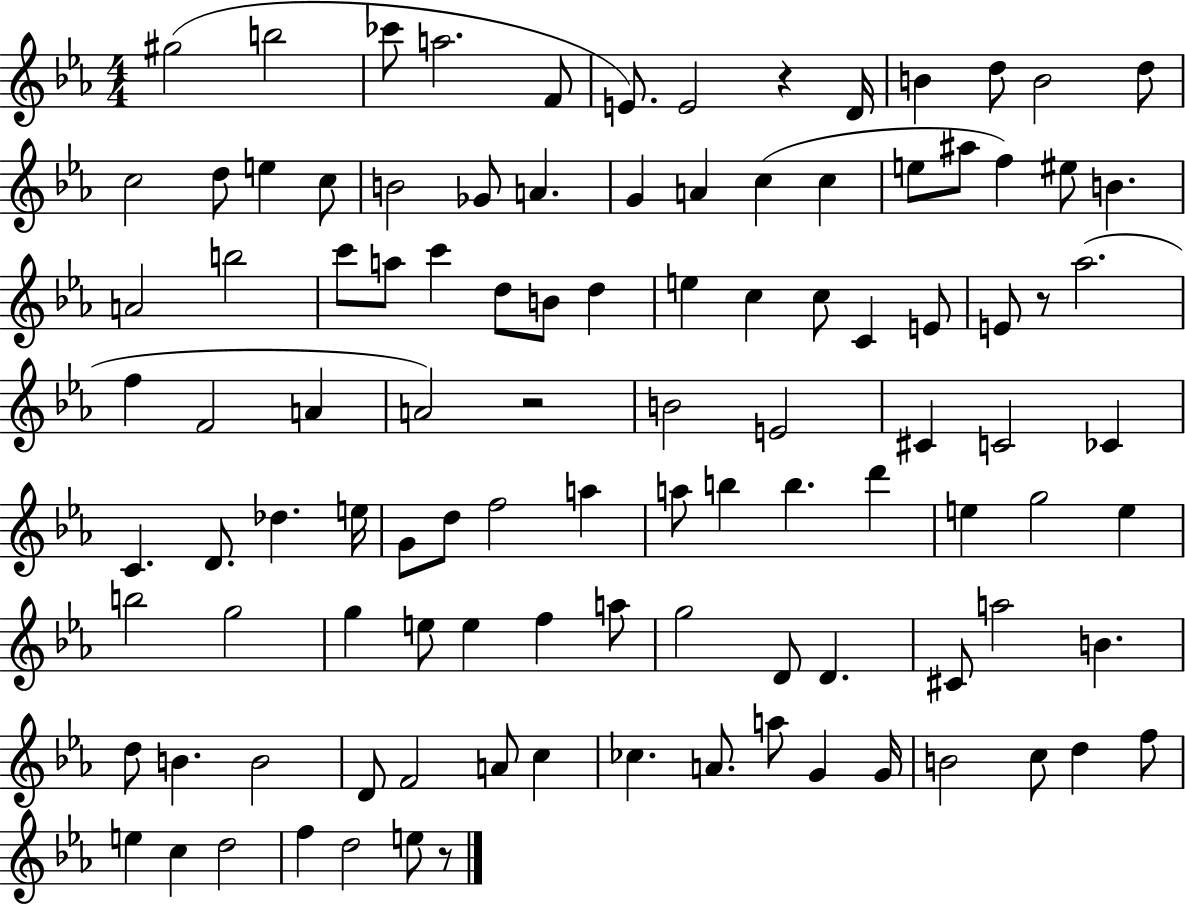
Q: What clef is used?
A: treble